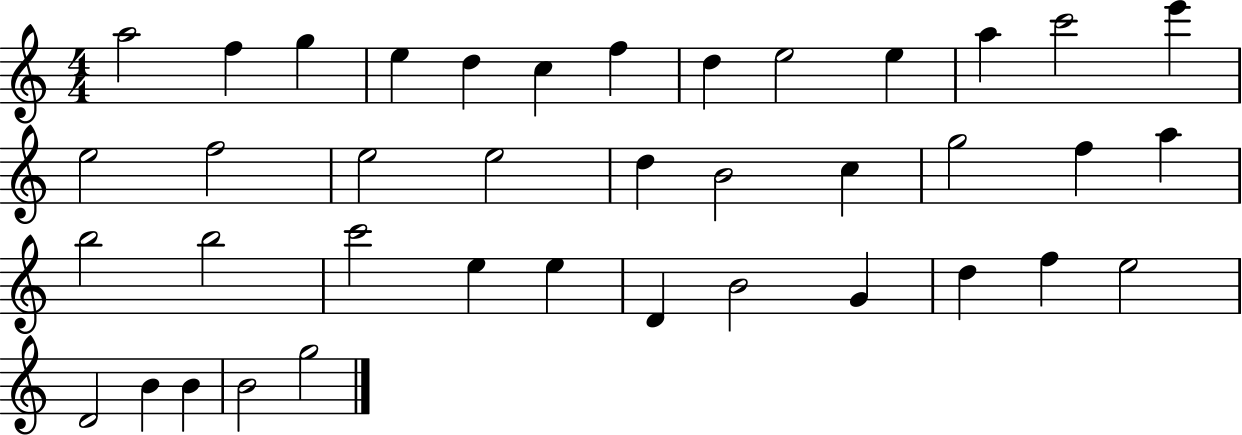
A5/h F5/q G5/q E5/q D5/q C5/q F5/q D5/q E5/h E5/q A5/q C6/h E6/q E5/h F5/h E5/h E5/h D5/q B4/h C5/q G5/h F5/q A5/q B5/h B5/h C6/h E5/q E5/q D4/q B4/h G4/q D5/q F5/q E5/h D4/h B4/q B4/q B4/h G5/h